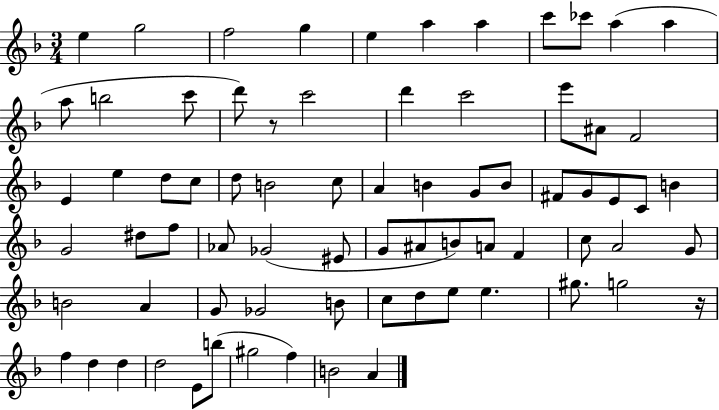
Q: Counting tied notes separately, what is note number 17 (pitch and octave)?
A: D6